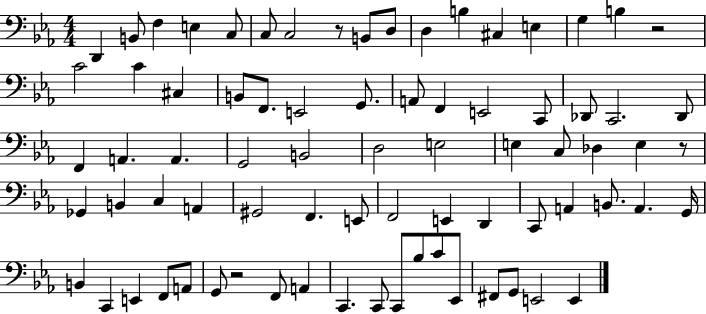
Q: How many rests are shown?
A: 4